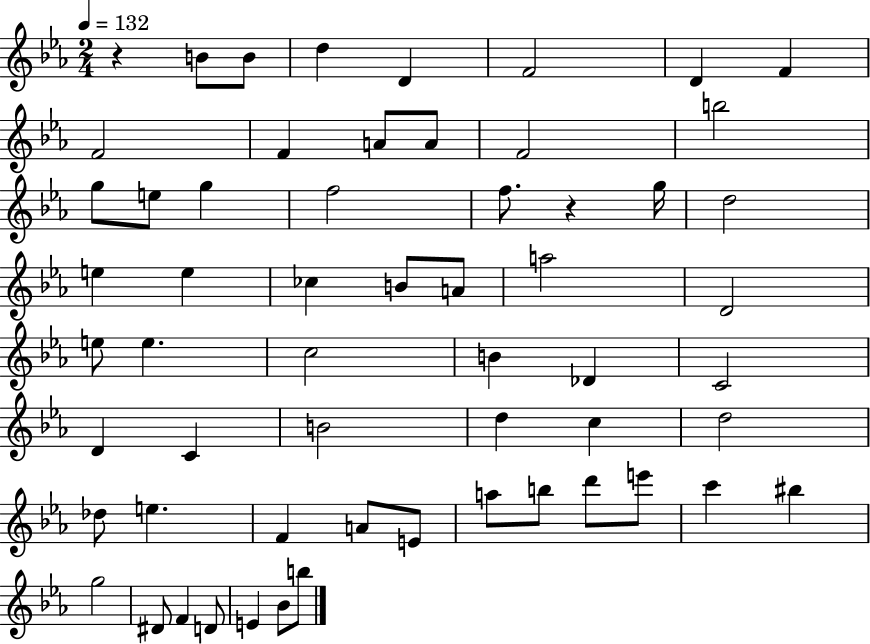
{
  \clef treble
  \numericTimeSignature
  \time 2/4
  \key ees \major
  \tempo 4 = 132
  r4 b'8 b'8 | d''4 d'4 | f'2 | d'4 f'4 | \break f'2 | f'4 a'8 a'8 | f'2 | b''2 | \break g''8 e''8 g''4 | f''2 | f''8. r4 g''16 | d''2 | \break e''4 e''4 | ces''4 b'8 a'8 | a''2 | d'2 | \break e''8 e''4. | c''2 | b'4 des'4 | c'2 | \break d'4 c'4 | b'2 | d''4 c''4 | d''2 | \break des''8 e''4. | f'4 a'8 e'8 | a''8 b''8 d'''8 e'''8 | c'''4 bis''4 | \break g''2 | dis'8 f'4 d'8 | e'4 bes'8 b''8 | \bar "|."
}